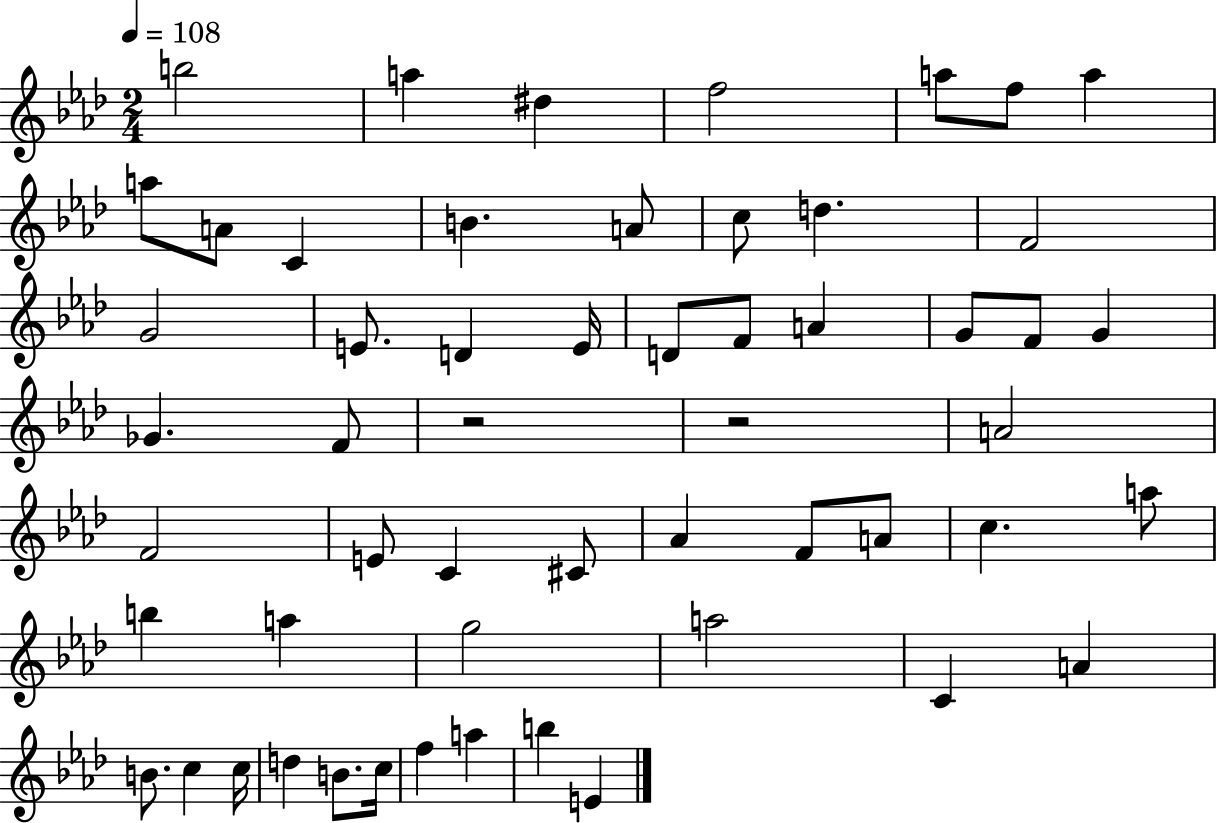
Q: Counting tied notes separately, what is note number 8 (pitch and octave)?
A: A5